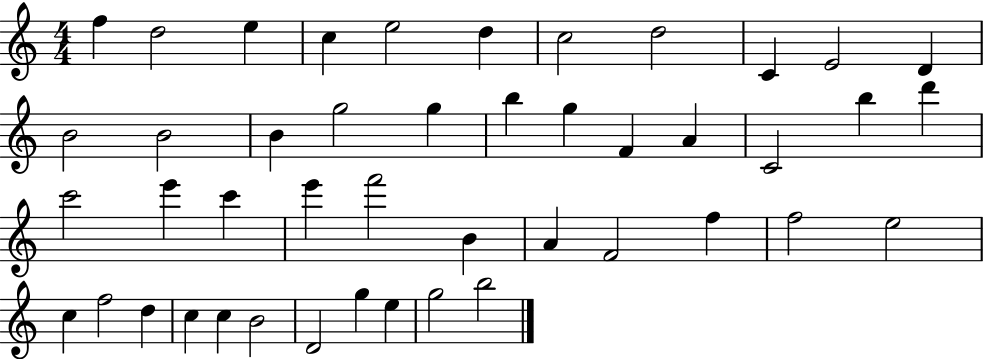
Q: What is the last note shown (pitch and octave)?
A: B5